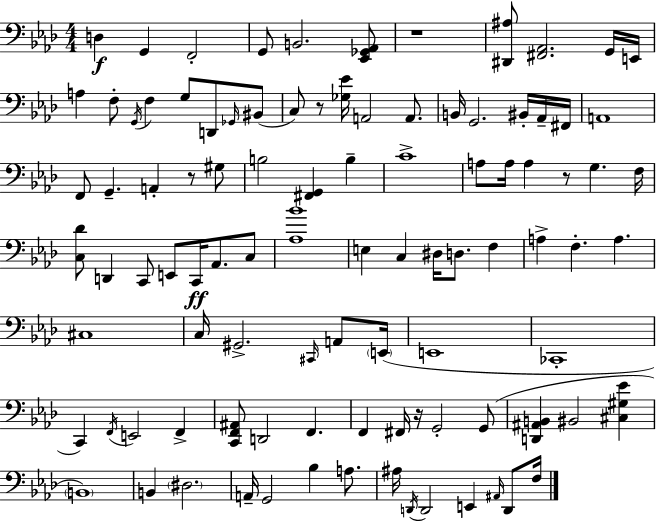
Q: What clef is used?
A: bass